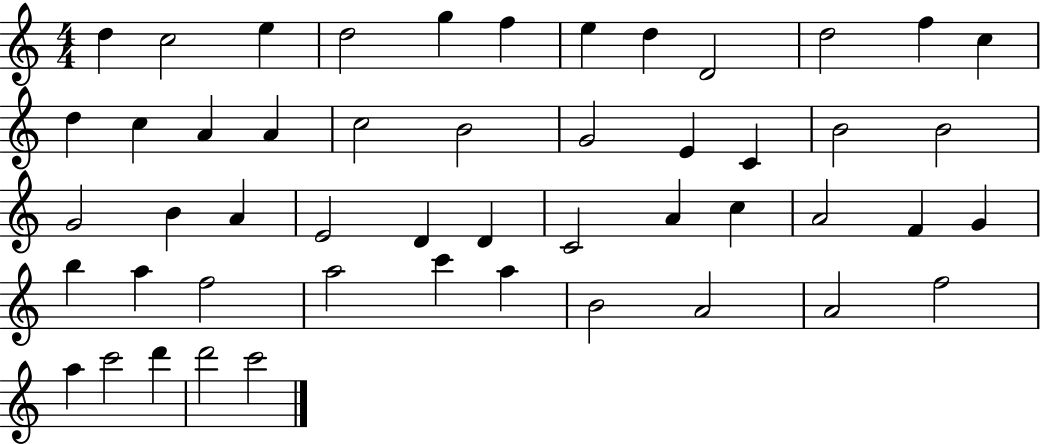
X:1
T:
M:4/4
L:1/8
K:C
d2 c4 e2 | d4 g2 f2 | e2 d2 D4 | d4 f2 c2 |
d2 c2 A2 A2 | c4 B4 | G4 E2 C2 | B4 B4 |
G4 B2 A2 | E4 D2 D2 | C4 A2 c2 | A4 F2 G2 |
b2 a2 f4 | a4 c'2 a2 | B4 A4 | A4 f4 |
a2 c'4 d'2 | d'4 c'4 |]